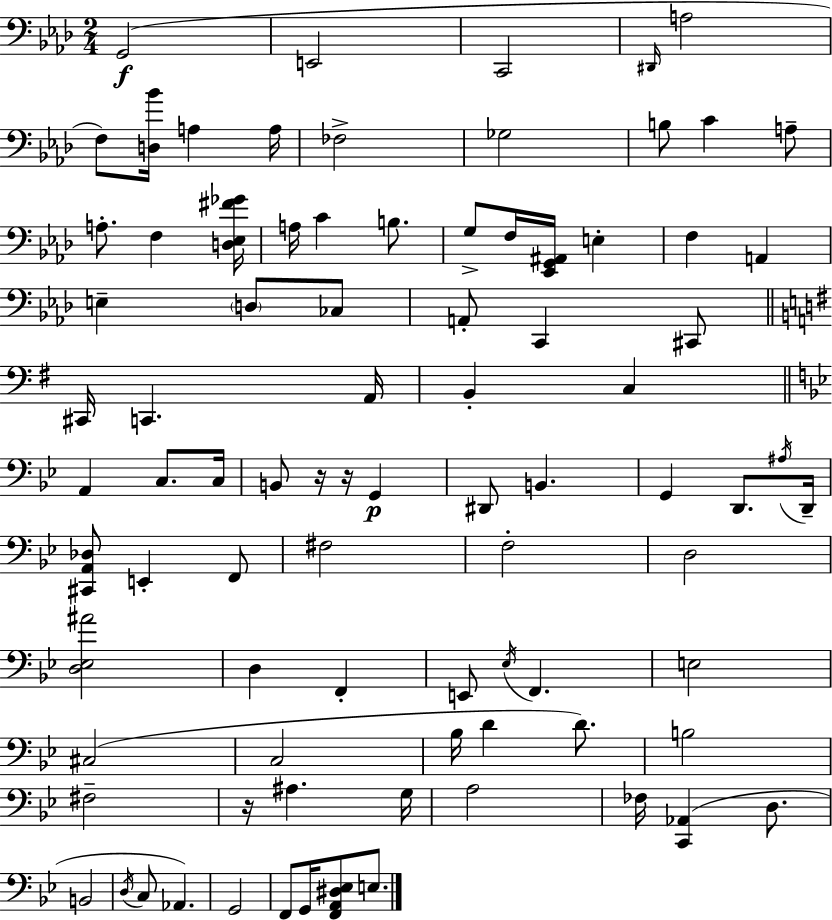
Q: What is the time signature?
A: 2/4